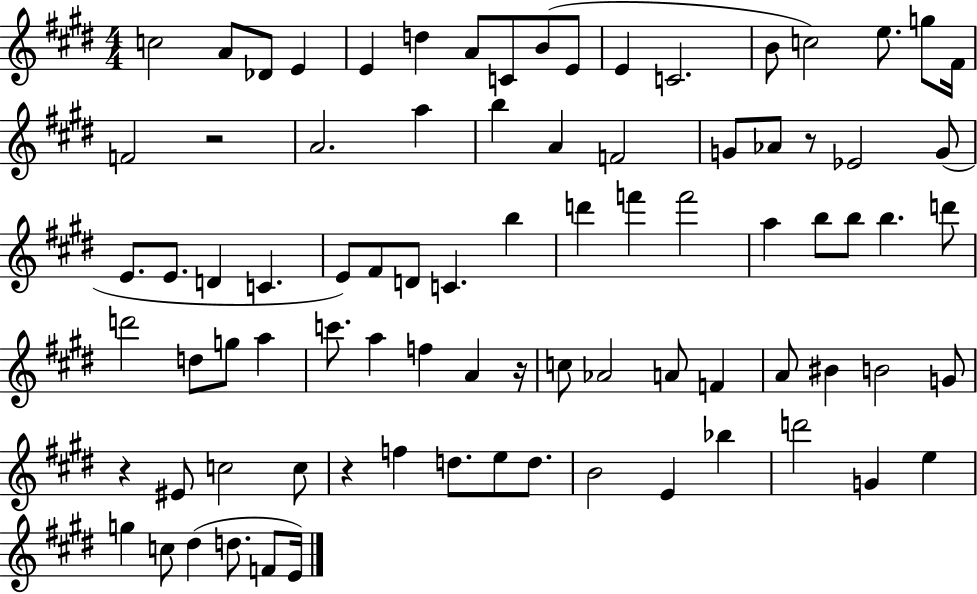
C5/h A4/e Db4/e E4/q E4/q D5/q A4/e C4/e B4/e E4/e E4/q C4/h. B4/e C5/h E5/e. G5/e F#4/s F4/h R/h A4/h. A5/q B5/q A4/q F4/h G4/e Ab4/e R/e Eb4/h G4/e E4/e. E4/e. D4/q C4/q. E4/e F#4/e D4/e C4/q. B5/q D6/q F6/q F6/h A5/q B5/e B5/e B5/q. D6/e D6/h D5/e G5/e A5/q C6/e. A5/q F5/q A4/q R/s C5/e Ab4/h A4/e F4/q A4/e B#4/q B4/h G4/e R/q E#4/e C5/h C5/e R/q F5/q D5/e. E5/e D5/e. B4/h E4/q Bb5/q D6/h G4/q E5/q G5/q C5/e D#5/q D5/e. F4/e E4/s